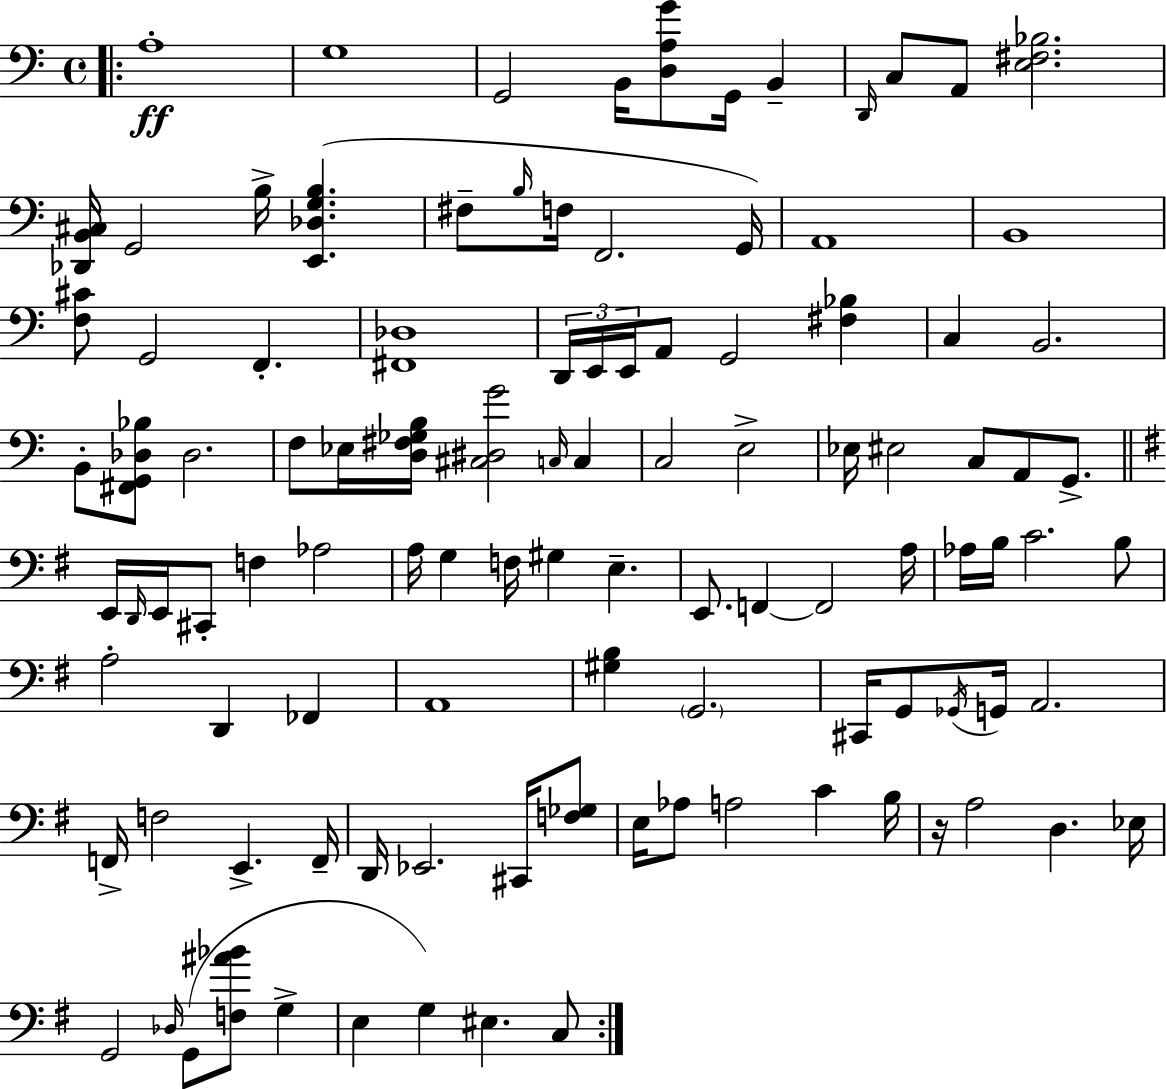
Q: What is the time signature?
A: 4/4